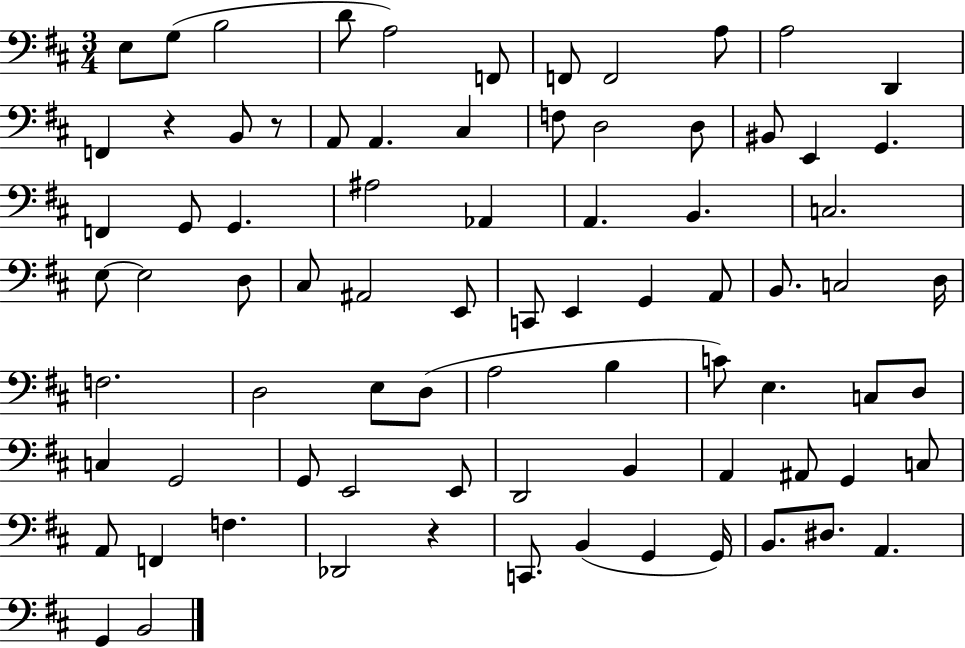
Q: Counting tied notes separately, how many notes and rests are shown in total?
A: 80